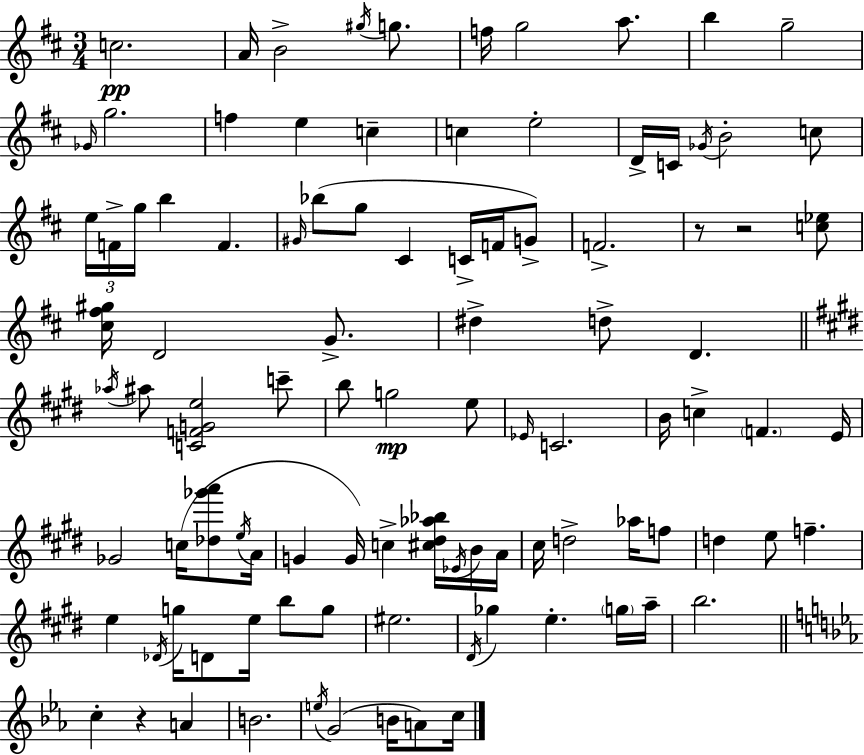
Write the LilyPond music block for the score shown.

{
  \clef treble
  \numericTimeSignature
  \time 3/4
  \key d \major
  c''2.\pp | a'16 b'2-> \acciaccatura { gis''16 } g''8. | f''16 g''2 a''8. | b''4 g''2-- | \break \grace { ges'16 } g''2. | f''4 e''4 c''4-- | c''4 e''2-. | d'16-> c'16 \acciaccatura { ges'16 } b'2-. c''8 | \break \tuplet 3/2 { e''16 f'16-> g''16 } b''4 f'4. | \grace { gis'16 } bes''8( g''8 cis'4 c'16-> f'16 g'8->) | f'2.-> | r8 r2 <c'' ees''>8 | \break <cis'' fis'' gis''>16 d'2 g'8.-> | dis''4-> d''8-> d'4. | \bar "||" \break \key e \major \acciaccatura { aes''16 } ais''8 <c' f' g' e''>2 c'''8-- | b''8 g''2\mp e''8 | \grace { ees'16 } c'2. | b'16 c''4-> \parenthesize f'4. e'16 | \break ges'2 c''16( <des'' ges''' a'''>8 \acciaccatura { e''16 } a'16 | g'4 g'16) c''4-> <cis'' dis'' aes'' bes''>16 \acciaccatura { ees'16 } b'16 a'16 | cis''16 d''2-> aes''16 f''8 | d''4 e''8 f''4.-- | \break e''4 \acciaccatura { des'16 } g''16 d'8 e''16 b''8 g''8 | eis''2. | \acciaccatura { dis'16 } ges''4 e''4.-. \parenthesize g''16 a''16-- | b''2. | \break \bar "||" \break \key ees \major c''4-. r4 a'4 | b'2. | \acciaccatura { e''16 }( g'2 b'16 a'8) c''16 | \bar "|."
}